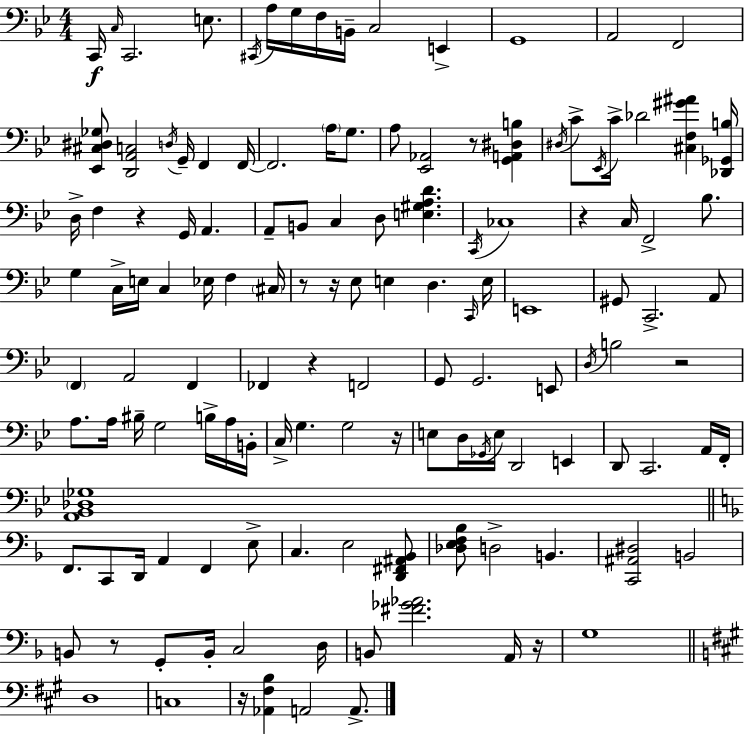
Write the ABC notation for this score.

X:1
T:
M:4/4
L:1/8
K:Gm clef=bass
!f!C,,/2 {C,/2} C,,6 =E,3/2 | {/^C,,/2} A,/2 G,/2 F,/2 !tenuto!=B,,/2 =C,4 !accent!=E,,2 | G,,8 | A,,4 F,,4 |
[E,,^C,^D,_G,] [=D,,A,,=C,]4 {/=D,/2} !tenuto!=G,,/2 F,,2 F,,/2- | F,,6 A,/2 G,3/2 | A, [E,,_A,,]4 z [G,,=A,,^D,=B,]2 | {/^D,/2} !accent!C {/E,,/2} !accent!C/2 _D4 [^C,F,^G^A]2 [_D,,_G,,=B,]/2 |
!accent!D,/2 F,2 z2 G,,/2 A,,3 | !tenuto!A,, =B,, C,2 D, [=E,^G,A,D]3 | {/C,,/2} _C,8 | z2 C,/2 !accent!F,,4 B,3/2 |
G,2 !accent!C,/2 =E,/2 C,2 _E,/2 F,2 ^C,/2 | z z/2 E, =E,2 D,3 {C,,/2} =E,/2 | =E,,8 | ^G,, !accent!C,,6 A,, |
F,,2 A,,4 F,,2 | _F,,2 z2 =F,,4 | G,, G,,6 =E,, | {/D,/2} =B,4 z4 |
A,3/2 A,/2 !tenuto!^B,/2 G,4 !accent!=B,/2 A,/2 .=B,,/2 | !accent!C,/2 G,3 G,4 z/2 | =E, D,/2 {/_G,,/2} =E,/2 D,,4 =E,,2 | D,, C,,6 A,,/2 .F,,/2 |
[A,,B,,_D,_G,]8 ||
K:Dm clef=bass
F,,3/2 C,, D,,/2 A,,2 F,,2 !accent!E, | C,3 E,4 [D,,^F,,^A,,B,,] | [_D,E,F,B,] !accent!=D,4 =B,,3 | [C,,^A,,^D,]4 =B,,4 |
=B,, z .G,, .=B,,/2 C,4 D,/2 | =B,, [^F_G_A]6 =A,,/2 z/2 | G,8 ||
K:A clef=bass
D,8 | =C,8 | z/2 [_A,,F,B,]2 =A,,4 !accent!=A,,3/2 |]